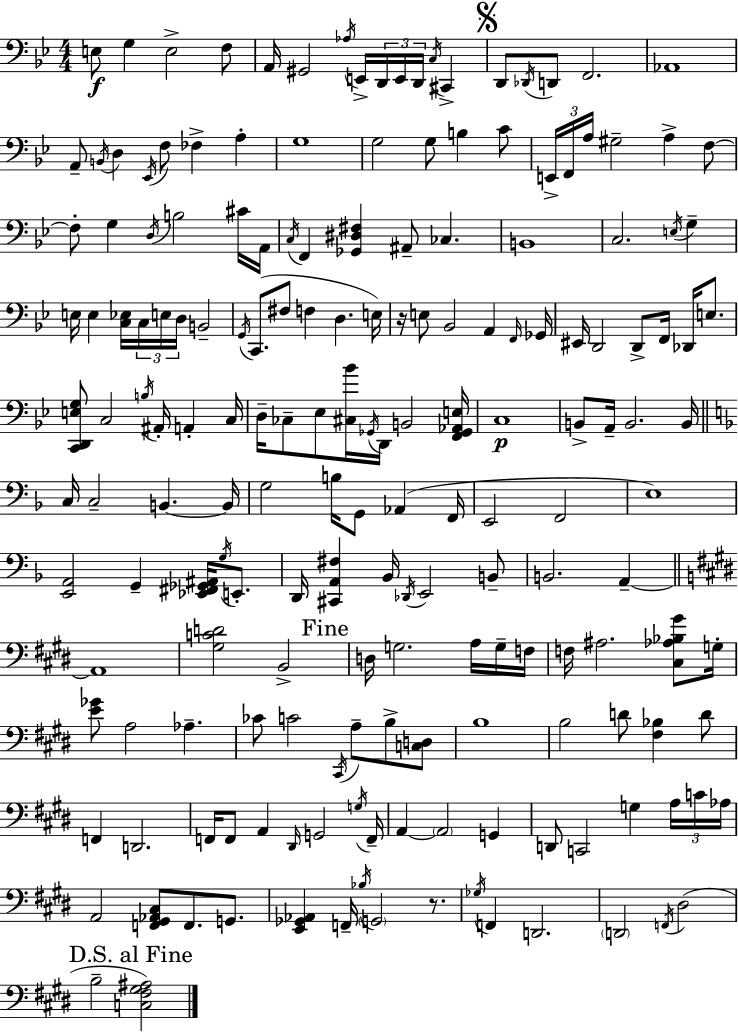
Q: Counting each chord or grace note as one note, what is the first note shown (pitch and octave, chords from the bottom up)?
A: E3